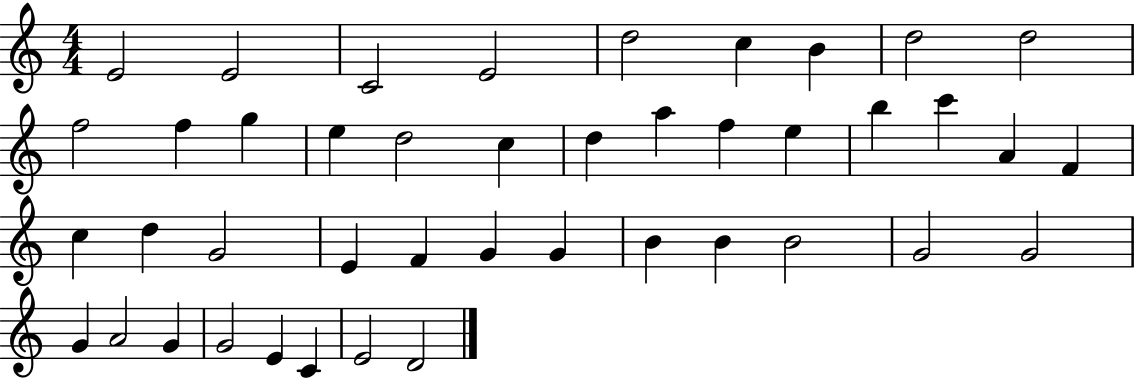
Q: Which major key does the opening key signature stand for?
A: C major